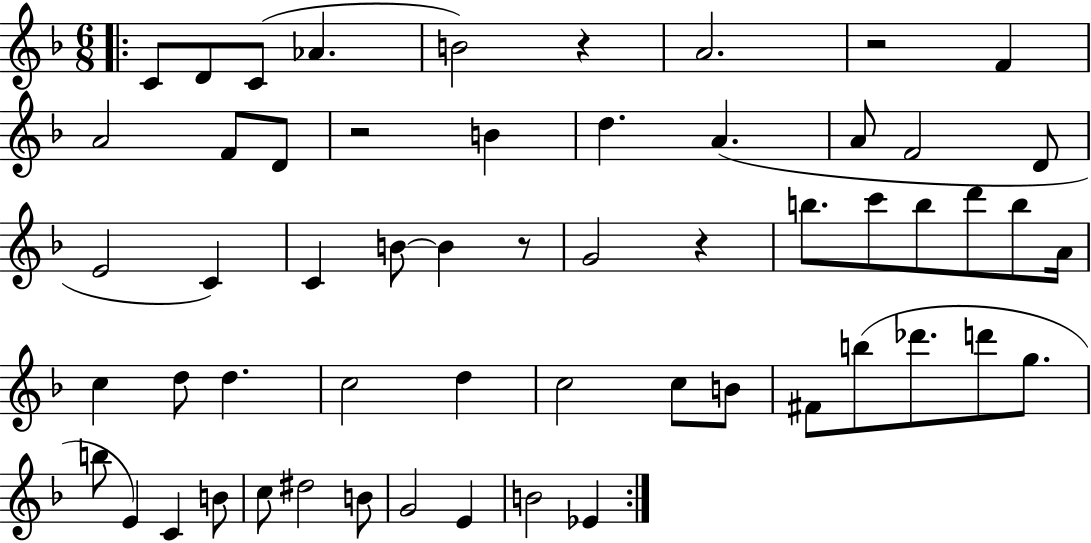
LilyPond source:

{
  \clef treble
  \numericTimeSignature
  \time 6/8
  \key f \major
  \repeat volta 2 { \bar ".|:" c'8 d'8 c'8( aes'4. | b'2) r4 | a'2. | r2 f'4 | \break a'2 f'8 d'8 | r2 b'4 | d''4. a'4.( | a'8 f'2 d'8 | \break e'2 c'4) | c'4 b'8~ b'4 r8 | g'2 r4 | b''8. c'''8 b''8 d'''8 b''8 a'16 | \break c''4 d''8 d''4. | c''2 d''4 | c''2 c''8 b'8 | fis'8 b''8( des'''8. d'''8 g''8. | \break b''8 e'4) c'4 b'8 | c''8 dis''2 b'8 | g'2 e'4 | b'2 ees'4 | \break }
}